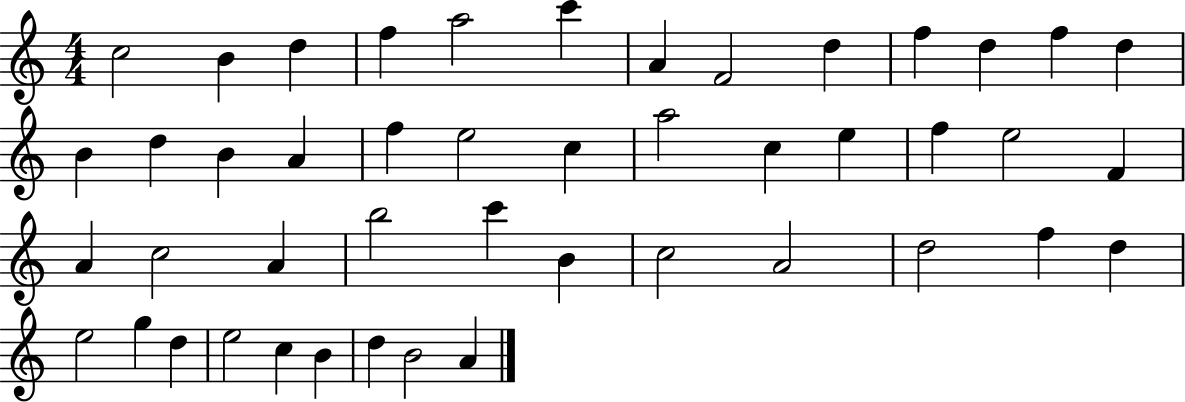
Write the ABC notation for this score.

X:1
T:
M:4/4
L:1/8
K:C
c4 B2 d2 | f2 a4 c'2 | A2 F4 d2 | f2 d2 f2 d2 |
B2 d2 B2 A2 | f2 e4 c2 | a4 c2 e2 | f2 e4 F2 |
A2 c4 A2 | b4 c'2 B2 | c4 A4 | d4 f2 d2 |
e4 g2 d2 | e4 c2 B2 | d2 B4 A2 |]